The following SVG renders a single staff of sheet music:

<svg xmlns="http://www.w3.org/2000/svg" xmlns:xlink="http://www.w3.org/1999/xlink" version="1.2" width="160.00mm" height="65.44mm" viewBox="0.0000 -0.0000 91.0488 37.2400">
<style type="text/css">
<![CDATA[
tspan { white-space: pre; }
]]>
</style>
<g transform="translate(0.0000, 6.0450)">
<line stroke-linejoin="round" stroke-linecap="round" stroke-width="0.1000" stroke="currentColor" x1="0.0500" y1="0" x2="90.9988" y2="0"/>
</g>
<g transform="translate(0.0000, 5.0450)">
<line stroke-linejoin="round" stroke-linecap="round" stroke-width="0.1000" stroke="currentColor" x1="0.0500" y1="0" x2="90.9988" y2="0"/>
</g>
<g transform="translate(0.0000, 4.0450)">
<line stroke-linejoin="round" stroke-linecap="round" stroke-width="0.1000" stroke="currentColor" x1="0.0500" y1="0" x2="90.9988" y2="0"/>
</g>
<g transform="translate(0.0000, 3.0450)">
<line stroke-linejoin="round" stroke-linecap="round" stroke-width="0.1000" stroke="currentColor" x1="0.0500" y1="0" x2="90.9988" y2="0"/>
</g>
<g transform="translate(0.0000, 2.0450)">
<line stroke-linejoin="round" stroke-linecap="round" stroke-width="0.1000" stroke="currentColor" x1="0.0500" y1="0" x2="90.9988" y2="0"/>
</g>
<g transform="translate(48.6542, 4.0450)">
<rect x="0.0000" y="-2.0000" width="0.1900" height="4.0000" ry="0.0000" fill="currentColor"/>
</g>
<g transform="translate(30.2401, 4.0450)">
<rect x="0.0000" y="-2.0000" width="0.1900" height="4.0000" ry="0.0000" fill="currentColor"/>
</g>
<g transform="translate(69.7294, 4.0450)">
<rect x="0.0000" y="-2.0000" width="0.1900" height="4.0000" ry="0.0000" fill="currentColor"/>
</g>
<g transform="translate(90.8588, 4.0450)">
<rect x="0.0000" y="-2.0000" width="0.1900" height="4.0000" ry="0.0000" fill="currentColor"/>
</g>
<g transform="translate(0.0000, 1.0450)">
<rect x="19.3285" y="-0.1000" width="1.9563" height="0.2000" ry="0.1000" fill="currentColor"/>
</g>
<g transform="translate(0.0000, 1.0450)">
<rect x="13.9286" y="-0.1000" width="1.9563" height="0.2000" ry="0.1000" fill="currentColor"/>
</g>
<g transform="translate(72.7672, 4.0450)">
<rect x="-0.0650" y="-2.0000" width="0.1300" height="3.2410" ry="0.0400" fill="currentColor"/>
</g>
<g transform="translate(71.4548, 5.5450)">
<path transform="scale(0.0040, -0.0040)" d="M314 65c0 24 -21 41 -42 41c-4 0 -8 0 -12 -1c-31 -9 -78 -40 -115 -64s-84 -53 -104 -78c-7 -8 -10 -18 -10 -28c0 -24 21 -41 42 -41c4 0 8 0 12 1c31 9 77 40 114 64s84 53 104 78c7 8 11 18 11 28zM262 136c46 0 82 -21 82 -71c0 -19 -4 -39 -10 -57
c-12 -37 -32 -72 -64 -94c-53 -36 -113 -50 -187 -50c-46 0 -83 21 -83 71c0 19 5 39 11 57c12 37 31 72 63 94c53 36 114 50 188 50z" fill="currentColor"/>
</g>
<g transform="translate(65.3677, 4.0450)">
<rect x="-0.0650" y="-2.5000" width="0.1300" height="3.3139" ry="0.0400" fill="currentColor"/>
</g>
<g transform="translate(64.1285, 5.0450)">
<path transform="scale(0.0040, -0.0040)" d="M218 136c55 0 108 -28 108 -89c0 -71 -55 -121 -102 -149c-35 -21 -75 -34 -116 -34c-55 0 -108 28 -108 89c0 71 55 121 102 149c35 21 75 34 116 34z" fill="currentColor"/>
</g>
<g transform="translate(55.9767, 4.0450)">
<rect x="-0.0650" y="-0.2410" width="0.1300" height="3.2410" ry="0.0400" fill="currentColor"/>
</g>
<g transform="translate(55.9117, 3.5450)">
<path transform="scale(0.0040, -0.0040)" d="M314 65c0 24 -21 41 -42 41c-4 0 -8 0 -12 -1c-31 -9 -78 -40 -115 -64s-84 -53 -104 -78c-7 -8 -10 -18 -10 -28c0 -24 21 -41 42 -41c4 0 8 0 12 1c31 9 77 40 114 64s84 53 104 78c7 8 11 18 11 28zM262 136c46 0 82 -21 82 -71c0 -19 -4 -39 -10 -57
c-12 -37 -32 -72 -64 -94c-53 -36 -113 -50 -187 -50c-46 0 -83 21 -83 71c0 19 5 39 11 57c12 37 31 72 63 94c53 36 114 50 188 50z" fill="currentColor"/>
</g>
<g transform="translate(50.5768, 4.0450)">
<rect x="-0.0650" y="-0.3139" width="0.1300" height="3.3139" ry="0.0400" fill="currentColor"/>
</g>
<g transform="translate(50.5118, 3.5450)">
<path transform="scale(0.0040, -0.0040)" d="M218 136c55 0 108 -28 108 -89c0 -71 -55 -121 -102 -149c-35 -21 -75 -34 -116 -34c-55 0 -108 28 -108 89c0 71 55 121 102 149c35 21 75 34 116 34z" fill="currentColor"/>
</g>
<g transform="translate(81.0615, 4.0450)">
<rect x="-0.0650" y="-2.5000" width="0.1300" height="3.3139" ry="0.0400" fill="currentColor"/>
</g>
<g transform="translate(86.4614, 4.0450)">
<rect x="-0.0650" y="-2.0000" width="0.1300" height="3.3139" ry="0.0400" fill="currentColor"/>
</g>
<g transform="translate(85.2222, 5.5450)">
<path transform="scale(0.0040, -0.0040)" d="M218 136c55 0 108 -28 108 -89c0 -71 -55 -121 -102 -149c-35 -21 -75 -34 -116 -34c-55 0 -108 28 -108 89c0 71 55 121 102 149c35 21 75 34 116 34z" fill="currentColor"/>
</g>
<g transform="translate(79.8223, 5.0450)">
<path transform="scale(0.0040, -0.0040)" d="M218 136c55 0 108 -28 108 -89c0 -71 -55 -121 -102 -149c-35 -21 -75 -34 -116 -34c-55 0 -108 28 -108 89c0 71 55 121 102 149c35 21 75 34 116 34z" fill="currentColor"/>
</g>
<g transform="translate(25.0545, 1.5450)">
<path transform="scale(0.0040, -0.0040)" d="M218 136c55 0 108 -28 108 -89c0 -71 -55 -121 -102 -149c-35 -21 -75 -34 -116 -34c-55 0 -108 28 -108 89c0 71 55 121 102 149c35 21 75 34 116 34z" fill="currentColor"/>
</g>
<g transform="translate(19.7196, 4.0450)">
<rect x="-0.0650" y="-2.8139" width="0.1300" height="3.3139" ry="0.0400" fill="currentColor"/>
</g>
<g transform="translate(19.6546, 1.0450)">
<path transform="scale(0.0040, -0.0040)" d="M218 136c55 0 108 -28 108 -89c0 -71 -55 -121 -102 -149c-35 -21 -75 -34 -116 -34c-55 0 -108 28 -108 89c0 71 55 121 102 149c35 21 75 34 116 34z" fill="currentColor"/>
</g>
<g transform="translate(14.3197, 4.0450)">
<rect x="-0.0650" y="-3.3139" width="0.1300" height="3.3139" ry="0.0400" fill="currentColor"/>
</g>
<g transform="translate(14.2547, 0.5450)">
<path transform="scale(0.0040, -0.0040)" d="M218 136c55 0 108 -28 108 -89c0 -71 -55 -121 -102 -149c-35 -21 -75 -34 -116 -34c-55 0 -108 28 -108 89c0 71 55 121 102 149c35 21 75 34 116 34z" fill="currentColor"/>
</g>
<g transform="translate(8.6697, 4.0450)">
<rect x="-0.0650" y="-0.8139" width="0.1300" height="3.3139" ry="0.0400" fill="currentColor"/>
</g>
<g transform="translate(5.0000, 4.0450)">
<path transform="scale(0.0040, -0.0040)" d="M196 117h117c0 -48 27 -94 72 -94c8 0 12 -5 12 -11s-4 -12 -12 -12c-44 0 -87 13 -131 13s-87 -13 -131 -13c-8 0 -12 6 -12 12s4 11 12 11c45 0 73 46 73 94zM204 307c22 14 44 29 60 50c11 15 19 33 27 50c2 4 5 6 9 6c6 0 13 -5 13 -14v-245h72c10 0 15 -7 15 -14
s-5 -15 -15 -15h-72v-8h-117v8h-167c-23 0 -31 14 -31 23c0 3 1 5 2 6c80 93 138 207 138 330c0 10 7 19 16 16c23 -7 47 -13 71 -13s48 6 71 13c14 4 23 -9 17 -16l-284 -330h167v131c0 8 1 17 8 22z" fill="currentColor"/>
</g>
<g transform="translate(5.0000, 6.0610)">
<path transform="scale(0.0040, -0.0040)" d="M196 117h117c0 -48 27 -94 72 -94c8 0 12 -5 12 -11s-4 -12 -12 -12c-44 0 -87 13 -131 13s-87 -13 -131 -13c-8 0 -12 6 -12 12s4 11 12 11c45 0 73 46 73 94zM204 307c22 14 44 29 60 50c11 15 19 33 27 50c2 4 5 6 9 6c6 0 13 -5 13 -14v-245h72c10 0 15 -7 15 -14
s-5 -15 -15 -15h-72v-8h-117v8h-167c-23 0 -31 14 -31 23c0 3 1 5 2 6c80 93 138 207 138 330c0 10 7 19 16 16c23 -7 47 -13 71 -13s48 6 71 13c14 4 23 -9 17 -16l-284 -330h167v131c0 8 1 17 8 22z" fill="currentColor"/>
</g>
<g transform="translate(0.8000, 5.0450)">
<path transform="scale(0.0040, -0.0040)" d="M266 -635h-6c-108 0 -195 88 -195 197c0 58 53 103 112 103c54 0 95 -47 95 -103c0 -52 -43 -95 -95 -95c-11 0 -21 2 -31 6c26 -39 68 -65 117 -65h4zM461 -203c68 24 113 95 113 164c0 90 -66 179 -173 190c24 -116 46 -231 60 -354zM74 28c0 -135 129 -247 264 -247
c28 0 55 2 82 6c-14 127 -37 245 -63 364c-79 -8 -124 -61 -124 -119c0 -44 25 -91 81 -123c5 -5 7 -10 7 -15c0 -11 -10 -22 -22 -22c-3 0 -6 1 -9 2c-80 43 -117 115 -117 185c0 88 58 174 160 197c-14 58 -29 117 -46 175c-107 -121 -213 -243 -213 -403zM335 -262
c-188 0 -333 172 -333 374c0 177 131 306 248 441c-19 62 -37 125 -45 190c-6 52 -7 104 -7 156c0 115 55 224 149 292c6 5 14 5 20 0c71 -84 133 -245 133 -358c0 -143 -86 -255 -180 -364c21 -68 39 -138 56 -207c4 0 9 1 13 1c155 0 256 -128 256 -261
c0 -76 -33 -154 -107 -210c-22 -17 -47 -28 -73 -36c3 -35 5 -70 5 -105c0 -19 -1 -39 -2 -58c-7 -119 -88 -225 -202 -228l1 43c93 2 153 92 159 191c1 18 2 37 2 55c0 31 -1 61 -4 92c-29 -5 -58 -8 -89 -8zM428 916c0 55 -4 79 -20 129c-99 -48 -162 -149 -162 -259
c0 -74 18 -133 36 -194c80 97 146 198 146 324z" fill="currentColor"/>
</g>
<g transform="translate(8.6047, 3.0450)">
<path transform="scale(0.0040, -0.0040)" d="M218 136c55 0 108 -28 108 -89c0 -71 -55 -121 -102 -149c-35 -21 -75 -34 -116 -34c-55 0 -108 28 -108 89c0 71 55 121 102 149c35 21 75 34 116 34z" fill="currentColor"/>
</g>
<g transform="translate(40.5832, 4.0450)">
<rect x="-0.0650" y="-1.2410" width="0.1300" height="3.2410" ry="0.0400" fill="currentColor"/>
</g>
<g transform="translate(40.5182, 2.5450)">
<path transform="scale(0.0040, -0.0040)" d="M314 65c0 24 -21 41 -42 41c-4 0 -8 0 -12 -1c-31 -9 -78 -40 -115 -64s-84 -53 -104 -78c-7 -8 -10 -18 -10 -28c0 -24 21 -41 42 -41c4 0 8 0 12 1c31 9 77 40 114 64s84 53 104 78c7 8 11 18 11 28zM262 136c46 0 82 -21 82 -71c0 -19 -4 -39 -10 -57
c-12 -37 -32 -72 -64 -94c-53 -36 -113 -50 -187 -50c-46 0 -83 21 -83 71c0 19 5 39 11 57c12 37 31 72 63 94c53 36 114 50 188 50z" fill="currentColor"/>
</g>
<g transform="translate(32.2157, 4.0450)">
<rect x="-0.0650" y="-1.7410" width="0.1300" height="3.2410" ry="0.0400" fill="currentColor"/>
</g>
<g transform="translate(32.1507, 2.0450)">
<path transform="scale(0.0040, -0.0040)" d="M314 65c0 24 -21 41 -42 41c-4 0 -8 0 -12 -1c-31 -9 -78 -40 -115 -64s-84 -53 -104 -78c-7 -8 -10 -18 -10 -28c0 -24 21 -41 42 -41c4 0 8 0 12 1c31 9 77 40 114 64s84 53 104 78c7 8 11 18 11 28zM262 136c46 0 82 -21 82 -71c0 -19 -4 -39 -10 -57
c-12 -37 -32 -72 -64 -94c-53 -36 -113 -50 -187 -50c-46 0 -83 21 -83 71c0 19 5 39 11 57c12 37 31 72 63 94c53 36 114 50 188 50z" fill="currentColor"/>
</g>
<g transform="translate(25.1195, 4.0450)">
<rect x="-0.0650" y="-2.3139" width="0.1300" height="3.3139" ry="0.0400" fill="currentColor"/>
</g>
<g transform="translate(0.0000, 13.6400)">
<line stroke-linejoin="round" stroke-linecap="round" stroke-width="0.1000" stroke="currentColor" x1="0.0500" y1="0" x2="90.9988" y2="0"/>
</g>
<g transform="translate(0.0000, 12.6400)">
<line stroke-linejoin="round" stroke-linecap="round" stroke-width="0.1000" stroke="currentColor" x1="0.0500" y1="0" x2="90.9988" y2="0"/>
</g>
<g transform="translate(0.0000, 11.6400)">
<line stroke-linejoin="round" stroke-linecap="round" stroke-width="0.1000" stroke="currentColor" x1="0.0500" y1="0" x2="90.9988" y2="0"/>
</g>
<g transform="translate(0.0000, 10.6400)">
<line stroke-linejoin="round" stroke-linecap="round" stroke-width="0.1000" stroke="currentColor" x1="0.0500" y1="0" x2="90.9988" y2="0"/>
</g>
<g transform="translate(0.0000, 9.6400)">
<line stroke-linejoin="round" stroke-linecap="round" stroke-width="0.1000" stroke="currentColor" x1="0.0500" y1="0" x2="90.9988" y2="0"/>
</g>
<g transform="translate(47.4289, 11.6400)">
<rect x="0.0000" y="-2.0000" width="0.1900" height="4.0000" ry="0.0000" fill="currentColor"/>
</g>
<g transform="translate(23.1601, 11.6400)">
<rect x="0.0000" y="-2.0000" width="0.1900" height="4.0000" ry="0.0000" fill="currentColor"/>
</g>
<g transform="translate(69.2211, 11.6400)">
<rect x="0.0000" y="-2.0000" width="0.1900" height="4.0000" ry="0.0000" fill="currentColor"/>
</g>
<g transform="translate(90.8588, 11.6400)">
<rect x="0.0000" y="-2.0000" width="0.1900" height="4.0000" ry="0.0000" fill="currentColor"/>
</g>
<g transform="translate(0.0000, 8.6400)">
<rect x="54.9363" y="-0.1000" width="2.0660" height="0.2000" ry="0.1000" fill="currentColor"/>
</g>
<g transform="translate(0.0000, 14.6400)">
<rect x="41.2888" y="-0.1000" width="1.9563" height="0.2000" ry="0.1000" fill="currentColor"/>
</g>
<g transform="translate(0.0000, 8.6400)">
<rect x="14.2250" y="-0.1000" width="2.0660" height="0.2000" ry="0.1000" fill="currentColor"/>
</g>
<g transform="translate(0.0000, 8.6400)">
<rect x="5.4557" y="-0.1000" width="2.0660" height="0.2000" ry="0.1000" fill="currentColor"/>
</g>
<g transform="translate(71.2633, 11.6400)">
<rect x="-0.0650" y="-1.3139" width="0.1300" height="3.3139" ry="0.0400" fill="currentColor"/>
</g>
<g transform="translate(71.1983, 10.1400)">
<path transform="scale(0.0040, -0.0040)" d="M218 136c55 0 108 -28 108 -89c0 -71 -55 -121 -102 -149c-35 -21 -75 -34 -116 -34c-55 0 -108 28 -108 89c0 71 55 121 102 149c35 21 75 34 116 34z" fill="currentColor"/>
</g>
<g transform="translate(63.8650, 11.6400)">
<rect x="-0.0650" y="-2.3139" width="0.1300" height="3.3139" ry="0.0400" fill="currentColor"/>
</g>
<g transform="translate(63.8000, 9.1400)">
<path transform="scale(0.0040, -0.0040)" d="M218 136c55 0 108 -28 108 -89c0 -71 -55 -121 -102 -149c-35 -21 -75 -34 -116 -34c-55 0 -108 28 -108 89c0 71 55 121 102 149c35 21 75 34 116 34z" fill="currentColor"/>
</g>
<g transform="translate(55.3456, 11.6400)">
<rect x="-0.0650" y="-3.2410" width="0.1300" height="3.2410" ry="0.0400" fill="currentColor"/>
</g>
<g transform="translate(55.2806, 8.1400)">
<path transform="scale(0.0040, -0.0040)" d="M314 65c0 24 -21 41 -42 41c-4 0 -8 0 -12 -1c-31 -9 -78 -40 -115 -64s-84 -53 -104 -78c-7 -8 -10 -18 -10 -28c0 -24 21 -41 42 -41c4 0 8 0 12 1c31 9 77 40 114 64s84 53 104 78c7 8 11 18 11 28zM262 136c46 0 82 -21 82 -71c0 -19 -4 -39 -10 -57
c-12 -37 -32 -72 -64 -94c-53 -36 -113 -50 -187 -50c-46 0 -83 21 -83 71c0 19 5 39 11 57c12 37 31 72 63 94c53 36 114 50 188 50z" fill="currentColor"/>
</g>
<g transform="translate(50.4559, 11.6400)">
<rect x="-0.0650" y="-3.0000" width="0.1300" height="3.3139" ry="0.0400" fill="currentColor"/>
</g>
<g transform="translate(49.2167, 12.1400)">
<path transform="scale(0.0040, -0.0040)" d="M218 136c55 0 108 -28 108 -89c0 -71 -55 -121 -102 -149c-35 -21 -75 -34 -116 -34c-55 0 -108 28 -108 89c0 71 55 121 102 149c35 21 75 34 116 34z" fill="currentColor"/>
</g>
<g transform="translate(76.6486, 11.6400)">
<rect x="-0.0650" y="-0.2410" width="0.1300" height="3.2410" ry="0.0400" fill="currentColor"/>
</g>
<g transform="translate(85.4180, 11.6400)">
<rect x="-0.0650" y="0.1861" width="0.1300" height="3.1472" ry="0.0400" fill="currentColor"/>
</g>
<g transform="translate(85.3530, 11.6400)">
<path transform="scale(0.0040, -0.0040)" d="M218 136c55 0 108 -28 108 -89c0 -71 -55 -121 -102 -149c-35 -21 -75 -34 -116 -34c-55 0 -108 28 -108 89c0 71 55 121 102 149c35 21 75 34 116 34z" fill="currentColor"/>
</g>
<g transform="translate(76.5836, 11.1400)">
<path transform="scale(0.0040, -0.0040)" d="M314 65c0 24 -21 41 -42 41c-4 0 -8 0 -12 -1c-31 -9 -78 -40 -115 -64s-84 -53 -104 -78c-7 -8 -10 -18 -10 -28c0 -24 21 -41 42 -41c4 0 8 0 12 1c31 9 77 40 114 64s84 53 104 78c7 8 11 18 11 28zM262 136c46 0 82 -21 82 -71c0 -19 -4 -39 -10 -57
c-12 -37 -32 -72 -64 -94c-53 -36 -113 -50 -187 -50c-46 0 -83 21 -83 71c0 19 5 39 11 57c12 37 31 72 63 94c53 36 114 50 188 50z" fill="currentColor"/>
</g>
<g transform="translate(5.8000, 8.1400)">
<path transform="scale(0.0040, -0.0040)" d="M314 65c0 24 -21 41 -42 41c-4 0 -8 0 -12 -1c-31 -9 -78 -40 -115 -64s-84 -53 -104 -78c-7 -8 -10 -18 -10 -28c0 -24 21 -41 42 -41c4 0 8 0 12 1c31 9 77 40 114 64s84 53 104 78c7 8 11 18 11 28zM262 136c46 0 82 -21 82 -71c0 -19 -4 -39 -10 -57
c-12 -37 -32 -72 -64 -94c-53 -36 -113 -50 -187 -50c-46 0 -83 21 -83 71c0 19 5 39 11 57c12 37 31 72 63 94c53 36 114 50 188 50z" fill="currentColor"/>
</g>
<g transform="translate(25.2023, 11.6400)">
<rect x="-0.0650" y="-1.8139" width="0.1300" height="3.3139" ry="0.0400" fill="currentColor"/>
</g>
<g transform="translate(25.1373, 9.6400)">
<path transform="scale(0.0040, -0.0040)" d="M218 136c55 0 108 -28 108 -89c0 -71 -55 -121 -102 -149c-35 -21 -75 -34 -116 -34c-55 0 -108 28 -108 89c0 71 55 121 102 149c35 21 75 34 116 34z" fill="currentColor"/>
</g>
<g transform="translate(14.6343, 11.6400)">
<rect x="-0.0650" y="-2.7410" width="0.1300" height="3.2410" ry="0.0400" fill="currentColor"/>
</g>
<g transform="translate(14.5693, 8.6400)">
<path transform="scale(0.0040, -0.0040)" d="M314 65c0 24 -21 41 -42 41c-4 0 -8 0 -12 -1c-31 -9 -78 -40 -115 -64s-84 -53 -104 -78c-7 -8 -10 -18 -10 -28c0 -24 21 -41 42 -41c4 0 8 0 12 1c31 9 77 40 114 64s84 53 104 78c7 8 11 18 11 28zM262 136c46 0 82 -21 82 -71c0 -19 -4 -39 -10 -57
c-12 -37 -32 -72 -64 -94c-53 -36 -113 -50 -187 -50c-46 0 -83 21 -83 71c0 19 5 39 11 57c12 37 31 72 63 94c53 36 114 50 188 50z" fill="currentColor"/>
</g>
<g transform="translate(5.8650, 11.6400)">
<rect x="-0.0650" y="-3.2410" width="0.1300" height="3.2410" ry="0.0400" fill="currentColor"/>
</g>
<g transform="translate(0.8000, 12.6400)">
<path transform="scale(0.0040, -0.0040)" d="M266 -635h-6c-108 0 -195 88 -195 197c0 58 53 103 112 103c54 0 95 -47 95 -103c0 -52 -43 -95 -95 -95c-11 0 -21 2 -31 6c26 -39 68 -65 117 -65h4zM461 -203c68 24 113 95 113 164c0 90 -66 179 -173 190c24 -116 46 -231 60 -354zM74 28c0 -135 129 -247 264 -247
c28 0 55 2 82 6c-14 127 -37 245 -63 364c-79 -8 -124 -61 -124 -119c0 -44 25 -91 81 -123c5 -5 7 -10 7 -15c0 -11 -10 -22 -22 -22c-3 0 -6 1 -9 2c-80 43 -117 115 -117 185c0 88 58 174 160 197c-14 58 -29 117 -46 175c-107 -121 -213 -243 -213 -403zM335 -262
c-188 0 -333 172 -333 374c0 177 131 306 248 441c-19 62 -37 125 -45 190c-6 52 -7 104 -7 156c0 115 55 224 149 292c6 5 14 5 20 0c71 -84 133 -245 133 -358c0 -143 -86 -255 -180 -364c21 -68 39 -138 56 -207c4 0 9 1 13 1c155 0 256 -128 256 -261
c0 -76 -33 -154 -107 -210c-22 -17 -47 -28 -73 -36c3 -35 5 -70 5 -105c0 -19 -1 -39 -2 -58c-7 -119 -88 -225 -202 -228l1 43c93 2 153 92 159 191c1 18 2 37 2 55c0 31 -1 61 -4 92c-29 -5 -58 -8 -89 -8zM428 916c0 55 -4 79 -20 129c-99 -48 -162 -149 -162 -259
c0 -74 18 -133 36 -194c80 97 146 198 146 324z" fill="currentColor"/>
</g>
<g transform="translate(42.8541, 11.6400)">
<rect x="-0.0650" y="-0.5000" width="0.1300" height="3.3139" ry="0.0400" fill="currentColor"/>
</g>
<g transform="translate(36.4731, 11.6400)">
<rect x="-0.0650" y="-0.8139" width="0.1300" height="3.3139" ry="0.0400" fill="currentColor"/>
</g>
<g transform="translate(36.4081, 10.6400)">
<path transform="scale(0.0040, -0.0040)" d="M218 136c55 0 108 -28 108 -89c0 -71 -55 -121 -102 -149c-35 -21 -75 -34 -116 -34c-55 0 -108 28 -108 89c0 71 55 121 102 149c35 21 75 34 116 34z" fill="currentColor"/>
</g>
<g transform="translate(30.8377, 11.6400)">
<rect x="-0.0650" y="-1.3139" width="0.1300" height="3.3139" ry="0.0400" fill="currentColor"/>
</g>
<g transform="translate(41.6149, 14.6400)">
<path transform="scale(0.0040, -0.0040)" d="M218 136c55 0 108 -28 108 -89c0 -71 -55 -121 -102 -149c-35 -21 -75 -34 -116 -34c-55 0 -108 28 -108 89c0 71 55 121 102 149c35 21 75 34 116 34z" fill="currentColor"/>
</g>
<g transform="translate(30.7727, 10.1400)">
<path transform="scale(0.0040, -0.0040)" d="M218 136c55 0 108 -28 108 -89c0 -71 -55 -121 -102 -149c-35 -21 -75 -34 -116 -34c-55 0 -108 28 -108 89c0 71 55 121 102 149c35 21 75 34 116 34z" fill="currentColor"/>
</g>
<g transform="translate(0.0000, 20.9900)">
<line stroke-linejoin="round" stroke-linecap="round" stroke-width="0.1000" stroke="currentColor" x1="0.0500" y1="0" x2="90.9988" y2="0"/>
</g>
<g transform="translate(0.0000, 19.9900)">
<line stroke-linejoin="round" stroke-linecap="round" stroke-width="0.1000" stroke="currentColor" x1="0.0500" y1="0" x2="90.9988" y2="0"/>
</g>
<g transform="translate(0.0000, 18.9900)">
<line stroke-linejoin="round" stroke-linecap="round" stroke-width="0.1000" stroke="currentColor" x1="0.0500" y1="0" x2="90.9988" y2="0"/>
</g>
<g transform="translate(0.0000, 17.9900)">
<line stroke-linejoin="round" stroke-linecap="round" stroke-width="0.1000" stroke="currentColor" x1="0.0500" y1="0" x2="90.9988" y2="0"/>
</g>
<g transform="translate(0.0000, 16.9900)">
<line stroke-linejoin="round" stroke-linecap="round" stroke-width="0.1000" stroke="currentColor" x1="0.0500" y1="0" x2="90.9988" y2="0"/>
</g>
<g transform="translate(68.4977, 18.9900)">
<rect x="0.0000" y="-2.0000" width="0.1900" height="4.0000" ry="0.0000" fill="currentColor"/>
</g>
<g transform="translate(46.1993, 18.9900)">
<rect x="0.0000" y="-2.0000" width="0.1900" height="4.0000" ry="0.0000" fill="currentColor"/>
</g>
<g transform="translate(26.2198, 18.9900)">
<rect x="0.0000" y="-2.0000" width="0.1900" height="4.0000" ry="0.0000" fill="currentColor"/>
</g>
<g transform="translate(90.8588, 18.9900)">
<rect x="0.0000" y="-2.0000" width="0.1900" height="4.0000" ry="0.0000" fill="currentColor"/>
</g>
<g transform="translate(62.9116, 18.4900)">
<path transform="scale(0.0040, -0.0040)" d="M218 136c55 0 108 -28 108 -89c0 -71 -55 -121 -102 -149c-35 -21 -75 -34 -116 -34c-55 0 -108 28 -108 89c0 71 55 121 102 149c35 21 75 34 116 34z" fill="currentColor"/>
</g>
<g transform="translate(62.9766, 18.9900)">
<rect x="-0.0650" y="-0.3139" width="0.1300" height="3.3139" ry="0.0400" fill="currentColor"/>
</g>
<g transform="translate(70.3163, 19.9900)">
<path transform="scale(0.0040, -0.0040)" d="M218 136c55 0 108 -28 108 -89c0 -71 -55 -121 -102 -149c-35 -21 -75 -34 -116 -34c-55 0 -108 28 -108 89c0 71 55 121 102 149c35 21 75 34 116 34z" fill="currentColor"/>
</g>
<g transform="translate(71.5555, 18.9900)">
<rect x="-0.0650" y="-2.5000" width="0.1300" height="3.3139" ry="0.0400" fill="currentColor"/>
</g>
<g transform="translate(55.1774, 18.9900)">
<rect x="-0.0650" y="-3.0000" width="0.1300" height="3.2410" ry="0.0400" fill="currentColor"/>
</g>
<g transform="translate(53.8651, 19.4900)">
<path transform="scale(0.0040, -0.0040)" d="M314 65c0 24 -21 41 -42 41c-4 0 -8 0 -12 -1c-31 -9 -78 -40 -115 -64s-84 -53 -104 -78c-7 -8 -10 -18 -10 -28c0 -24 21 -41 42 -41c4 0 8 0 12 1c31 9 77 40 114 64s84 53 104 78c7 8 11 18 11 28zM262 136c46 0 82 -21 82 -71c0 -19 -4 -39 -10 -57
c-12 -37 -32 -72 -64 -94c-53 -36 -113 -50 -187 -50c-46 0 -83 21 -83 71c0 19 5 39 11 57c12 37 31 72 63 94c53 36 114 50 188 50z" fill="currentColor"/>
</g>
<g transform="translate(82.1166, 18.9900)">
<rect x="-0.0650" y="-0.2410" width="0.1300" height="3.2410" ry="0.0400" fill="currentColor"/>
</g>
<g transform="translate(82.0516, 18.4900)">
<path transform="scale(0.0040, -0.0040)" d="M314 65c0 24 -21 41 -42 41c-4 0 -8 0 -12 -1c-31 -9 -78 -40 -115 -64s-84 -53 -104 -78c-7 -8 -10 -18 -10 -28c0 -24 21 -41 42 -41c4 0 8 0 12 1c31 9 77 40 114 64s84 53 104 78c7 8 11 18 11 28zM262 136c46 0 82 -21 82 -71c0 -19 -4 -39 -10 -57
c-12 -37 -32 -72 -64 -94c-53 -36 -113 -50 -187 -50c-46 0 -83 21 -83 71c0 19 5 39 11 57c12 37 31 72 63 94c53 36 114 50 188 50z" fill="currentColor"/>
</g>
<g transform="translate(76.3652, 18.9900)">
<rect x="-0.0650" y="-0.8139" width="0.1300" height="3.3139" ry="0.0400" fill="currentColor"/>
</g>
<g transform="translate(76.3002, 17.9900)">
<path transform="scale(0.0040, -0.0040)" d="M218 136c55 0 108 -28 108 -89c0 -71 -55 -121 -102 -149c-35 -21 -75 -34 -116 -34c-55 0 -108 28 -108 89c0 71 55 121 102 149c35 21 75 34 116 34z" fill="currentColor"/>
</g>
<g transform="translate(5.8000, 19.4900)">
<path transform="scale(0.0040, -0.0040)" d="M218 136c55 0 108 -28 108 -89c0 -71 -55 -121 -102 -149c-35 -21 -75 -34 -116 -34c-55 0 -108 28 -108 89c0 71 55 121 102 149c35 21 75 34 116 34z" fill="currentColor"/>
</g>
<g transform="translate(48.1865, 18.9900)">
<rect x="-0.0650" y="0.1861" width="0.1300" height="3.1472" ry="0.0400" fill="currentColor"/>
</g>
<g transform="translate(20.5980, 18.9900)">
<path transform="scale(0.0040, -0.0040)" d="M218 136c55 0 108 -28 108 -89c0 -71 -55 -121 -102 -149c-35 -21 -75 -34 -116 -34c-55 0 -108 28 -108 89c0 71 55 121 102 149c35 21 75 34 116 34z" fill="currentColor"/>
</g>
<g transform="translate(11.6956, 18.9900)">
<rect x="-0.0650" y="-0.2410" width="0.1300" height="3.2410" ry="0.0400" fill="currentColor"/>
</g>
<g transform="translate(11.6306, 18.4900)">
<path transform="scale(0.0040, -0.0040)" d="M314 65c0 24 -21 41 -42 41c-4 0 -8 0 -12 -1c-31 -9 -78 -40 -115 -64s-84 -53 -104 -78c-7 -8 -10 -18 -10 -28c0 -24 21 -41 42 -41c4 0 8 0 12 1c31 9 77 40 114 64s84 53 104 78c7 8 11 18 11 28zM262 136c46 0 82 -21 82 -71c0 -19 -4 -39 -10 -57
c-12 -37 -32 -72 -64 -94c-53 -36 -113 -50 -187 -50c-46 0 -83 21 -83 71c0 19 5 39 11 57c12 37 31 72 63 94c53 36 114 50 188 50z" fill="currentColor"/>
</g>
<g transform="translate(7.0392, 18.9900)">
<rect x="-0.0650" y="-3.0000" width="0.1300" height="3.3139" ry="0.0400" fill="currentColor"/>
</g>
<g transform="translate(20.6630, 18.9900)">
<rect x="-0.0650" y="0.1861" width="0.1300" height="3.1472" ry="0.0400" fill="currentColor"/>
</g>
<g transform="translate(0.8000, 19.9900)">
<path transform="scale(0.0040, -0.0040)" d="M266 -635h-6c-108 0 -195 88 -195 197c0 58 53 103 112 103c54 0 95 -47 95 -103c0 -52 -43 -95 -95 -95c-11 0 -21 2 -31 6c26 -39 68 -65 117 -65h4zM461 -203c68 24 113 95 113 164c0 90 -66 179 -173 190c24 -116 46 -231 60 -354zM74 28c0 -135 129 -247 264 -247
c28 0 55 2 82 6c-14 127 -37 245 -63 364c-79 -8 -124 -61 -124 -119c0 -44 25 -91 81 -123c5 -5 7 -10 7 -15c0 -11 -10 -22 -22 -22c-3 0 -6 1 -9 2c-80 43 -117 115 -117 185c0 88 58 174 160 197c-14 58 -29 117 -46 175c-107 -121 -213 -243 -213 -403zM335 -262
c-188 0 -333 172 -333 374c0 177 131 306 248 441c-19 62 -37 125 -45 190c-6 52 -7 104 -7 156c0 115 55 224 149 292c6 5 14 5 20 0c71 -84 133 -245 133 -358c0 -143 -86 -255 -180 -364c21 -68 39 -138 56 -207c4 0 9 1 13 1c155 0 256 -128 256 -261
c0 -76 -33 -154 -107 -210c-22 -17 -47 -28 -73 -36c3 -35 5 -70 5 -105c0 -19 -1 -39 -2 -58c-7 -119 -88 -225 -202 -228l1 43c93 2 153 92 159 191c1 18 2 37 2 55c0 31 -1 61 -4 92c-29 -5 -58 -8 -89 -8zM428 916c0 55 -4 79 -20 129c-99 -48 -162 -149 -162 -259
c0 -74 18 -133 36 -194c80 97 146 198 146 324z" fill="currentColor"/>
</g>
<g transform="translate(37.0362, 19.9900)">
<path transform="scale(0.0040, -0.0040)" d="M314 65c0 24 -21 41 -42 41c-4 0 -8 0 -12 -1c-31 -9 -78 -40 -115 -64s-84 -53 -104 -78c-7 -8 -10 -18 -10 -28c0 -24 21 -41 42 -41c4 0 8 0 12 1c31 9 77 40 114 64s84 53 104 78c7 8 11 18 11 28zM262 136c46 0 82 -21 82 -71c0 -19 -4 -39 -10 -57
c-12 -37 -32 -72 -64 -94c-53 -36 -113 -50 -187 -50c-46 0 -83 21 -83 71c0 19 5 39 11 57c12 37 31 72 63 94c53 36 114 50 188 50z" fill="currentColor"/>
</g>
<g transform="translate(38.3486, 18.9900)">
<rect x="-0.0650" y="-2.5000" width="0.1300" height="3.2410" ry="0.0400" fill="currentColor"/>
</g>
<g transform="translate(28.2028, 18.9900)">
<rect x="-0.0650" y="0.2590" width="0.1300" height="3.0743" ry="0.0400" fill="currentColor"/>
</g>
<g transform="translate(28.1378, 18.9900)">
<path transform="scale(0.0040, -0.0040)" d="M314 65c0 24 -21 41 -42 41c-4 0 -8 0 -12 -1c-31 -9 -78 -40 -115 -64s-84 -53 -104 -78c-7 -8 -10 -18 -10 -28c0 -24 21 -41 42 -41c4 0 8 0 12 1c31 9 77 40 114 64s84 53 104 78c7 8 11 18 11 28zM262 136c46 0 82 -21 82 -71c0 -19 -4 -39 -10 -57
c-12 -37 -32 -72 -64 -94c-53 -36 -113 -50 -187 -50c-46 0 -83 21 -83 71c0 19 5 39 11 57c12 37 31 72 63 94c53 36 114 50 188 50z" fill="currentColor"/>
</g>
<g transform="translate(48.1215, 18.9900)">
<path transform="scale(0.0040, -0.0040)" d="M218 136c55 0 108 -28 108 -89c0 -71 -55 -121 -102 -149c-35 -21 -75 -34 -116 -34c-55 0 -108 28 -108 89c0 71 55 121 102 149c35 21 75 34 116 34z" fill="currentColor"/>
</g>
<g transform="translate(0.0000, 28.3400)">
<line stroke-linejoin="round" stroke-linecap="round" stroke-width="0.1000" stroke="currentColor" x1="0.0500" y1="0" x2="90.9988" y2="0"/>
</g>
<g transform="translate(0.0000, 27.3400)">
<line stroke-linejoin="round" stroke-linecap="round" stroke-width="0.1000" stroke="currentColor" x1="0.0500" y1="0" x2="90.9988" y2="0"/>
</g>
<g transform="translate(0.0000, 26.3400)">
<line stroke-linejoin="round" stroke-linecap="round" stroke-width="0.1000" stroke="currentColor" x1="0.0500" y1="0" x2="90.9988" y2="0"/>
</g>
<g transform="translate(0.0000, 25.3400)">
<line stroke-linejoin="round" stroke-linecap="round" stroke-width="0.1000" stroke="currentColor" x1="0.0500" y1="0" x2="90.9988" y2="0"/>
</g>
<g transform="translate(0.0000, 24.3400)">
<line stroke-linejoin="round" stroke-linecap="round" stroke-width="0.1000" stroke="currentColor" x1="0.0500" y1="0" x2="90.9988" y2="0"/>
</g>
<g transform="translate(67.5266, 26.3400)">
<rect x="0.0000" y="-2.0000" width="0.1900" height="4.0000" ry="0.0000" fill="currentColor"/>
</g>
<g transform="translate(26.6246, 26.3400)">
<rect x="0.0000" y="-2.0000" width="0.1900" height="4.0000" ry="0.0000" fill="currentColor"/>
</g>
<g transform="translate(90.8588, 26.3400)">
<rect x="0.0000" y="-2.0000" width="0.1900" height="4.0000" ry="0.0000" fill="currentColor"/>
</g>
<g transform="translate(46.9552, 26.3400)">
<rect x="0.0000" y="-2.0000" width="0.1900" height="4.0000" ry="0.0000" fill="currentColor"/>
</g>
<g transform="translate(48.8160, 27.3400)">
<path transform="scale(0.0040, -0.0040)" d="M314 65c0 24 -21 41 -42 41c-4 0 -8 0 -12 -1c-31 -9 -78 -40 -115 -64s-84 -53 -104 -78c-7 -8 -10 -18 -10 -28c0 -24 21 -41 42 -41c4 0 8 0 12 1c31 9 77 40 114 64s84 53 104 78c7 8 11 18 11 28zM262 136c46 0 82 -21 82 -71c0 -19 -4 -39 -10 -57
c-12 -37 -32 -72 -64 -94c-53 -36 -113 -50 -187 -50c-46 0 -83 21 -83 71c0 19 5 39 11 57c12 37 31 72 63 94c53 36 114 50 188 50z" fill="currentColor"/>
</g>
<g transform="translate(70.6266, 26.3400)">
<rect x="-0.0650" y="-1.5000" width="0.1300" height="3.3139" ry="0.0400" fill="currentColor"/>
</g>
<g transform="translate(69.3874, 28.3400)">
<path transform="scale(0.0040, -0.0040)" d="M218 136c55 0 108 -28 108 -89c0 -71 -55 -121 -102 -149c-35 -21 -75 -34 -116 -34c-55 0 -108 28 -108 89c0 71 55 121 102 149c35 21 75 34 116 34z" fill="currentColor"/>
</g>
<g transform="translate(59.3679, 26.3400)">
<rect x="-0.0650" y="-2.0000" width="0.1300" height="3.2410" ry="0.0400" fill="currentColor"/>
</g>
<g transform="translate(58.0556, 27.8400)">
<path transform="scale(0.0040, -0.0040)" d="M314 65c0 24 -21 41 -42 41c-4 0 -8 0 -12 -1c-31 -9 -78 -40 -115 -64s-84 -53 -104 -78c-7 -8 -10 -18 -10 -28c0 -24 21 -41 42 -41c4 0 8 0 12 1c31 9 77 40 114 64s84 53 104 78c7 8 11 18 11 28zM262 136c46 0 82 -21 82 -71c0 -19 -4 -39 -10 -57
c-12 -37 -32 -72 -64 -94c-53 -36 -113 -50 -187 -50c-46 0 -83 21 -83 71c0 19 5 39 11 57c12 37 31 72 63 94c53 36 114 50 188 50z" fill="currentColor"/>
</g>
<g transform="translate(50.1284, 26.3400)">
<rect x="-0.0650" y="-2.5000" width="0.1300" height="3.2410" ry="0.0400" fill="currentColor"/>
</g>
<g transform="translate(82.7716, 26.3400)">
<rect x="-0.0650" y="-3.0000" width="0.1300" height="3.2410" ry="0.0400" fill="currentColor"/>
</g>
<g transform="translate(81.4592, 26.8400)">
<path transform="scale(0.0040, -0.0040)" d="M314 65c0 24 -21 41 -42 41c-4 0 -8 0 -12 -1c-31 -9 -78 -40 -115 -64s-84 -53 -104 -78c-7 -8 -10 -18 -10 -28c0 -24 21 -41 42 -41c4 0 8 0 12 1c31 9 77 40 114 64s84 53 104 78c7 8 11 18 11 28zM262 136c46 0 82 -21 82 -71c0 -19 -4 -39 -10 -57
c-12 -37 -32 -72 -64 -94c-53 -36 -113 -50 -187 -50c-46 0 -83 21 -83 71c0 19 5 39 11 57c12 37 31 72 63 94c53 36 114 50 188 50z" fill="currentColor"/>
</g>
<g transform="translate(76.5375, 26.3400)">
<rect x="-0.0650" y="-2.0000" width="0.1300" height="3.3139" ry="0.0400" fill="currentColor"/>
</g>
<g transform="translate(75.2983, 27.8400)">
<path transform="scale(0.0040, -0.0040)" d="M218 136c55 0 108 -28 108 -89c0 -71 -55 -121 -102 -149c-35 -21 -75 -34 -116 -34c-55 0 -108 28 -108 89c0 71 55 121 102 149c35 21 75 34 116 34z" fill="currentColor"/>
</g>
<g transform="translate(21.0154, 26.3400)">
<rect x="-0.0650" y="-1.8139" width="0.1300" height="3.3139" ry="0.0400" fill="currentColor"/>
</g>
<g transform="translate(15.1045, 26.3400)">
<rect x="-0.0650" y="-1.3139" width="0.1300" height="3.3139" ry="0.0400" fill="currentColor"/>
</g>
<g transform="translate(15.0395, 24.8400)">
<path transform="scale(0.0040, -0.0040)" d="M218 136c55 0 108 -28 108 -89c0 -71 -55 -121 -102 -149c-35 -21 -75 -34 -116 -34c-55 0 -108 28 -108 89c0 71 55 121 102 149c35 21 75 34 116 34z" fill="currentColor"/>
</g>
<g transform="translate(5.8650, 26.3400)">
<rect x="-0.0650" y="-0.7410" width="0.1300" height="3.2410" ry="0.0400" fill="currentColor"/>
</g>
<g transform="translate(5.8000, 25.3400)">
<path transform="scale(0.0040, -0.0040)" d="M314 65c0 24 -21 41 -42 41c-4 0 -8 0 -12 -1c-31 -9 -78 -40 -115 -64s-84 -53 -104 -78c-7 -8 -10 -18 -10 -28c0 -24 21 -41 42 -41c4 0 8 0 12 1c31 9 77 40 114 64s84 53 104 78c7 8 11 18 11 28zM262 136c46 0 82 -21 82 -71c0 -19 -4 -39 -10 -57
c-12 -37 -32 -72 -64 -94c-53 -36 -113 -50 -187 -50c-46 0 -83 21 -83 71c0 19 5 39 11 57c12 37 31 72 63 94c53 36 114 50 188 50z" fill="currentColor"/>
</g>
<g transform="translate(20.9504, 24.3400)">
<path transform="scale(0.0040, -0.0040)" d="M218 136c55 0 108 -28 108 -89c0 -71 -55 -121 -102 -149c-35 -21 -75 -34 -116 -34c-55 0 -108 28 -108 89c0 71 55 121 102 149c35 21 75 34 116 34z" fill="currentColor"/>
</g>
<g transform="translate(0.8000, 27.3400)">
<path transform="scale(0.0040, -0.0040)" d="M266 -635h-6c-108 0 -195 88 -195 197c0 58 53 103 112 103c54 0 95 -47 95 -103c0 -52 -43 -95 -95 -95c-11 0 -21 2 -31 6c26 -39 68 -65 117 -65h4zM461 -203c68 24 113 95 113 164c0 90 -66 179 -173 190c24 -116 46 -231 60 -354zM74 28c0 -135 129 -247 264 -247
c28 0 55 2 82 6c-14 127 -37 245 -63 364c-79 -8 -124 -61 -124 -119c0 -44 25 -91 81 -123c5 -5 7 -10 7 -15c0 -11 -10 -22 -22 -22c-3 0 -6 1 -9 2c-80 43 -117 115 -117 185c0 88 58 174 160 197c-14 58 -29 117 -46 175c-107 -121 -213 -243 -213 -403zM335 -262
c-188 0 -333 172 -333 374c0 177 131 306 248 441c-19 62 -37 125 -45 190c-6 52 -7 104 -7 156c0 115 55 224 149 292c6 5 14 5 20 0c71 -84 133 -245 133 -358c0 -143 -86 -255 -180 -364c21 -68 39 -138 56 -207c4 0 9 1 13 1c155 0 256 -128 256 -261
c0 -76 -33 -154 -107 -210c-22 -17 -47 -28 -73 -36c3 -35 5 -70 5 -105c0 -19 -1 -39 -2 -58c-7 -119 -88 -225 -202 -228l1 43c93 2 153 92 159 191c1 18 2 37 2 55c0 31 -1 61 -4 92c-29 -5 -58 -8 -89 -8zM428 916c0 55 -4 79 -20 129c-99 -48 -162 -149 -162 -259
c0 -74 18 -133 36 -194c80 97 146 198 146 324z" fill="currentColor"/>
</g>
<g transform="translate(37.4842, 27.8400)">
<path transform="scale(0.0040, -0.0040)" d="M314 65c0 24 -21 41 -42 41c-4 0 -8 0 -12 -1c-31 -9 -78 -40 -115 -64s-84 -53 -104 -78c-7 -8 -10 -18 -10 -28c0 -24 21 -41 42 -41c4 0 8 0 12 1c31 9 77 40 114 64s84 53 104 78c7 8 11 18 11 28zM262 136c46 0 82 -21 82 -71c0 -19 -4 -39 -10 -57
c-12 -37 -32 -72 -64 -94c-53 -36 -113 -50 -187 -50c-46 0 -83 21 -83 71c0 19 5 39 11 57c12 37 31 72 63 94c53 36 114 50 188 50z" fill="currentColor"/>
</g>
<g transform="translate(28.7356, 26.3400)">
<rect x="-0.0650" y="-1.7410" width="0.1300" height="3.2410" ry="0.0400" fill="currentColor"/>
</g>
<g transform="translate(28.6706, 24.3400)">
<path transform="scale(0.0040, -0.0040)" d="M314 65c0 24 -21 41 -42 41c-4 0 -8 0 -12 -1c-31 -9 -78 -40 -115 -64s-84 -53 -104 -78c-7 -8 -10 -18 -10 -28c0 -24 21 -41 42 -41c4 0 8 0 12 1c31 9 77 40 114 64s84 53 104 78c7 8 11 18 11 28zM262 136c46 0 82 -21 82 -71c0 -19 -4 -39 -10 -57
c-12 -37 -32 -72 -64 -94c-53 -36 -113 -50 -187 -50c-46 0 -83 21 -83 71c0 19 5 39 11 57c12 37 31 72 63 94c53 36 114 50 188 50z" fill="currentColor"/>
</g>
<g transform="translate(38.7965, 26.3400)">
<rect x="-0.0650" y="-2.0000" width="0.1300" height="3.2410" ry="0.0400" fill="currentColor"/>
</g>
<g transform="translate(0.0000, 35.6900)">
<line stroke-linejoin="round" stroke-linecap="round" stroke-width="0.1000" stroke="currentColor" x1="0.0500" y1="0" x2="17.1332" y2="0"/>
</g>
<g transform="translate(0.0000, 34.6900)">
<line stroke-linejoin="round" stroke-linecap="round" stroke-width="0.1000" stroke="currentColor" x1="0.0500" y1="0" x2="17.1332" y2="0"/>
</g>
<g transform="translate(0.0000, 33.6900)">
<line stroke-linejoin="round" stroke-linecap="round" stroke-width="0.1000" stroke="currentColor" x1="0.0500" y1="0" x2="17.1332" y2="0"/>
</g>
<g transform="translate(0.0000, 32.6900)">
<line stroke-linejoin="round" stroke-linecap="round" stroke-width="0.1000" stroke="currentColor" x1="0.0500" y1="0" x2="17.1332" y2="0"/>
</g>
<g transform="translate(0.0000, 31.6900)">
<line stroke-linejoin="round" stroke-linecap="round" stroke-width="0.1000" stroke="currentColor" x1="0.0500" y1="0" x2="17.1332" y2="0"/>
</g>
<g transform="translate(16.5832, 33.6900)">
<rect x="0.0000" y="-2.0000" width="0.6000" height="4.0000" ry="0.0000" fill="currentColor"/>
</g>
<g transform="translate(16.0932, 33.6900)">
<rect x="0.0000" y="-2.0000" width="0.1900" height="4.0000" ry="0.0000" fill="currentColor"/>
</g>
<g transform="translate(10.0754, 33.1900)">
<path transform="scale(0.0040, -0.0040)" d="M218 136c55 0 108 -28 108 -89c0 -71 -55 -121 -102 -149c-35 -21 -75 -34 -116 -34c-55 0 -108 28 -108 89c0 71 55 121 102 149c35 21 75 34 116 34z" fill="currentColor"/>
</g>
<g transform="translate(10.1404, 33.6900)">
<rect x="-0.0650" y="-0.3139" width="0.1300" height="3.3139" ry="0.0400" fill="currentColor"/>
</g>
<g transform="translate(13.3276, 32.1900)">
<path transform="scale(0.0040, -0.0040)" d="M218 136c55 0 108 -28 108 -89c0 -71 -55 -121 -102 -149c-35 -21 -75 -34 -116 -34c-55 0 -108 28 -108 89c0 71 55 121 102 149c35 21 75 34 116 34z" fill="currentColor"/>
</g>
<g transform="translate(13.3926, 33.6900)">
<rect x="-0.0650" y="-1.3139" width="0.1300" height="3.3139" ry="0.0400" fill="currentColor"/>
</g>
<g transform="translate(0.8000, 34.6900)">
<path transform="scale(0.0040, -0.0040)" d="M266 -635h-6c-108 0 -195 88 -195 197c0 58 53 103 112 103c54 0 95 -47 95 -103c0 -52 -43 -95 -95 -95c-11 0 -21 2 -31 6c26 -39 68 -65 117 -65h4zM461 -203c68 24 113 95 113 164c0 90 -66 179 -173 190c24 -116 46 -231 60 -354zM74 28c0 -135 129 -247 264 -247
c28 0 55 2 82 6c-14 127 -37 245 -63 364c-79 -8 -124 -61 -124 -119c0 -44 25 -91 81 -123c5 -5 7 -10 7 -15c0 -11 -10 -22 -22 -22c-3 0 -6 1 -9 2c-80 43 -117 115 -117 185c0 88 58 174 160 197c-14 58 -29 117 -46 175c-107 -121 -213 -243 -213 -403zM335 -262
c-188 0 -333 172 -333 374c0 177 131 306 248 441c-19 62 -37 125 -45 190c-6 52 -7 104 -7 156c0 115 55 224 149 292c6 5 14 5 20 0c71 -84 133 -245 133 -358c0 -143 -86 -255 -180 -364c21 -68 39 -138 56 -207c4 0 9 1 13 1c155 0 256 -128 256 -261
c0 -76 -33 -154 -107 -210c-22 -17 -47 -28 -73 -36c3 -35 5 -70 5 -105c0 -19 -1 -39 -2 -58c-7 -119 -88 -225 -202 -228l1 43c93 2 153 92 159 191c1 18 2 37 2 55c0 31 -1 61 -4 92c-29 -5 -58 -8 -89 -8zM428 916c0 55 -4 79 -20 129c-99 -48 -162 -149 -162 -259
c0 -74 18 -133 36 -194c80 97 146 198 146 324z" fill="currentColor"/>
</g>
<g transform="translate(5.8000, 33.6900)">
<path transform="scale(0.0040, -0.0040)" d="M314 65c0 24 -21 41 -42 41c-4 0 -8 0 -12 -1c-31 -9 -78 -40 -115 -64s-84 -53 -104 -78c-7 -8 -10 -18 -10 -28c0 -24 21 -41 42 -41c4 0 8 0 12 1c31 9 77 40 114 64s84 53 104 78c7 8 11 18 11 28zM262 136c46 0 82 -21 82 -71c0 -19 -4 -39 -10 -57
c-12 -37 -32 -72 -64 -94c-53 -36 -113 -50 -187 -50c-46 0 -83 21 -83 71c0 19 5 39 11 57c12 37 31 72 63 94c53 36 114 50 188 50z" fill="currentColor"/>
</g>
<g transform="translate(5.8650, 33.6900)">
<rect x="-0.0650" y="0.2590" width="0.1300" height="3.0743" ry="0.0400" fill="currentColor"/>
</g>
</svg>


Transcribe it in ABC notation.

X:1
T:
M:4/4
L:1/8
K:C
d2 b2 a2 g2 | f4 e4 | c2 c4 G2 | F4 G2 F2 |
b4 a4 | f2 e2 d2 C2 | A2 b4 g2 | e2 c4 B2 |
A2 c4 B2 | B4 G4 | B2 A4 c2 | G2 d2 c4 |
d4 e2 f2 | f4 F4 | G4 F4 | E2 F2 A4 |
B4 c2 e2 |]